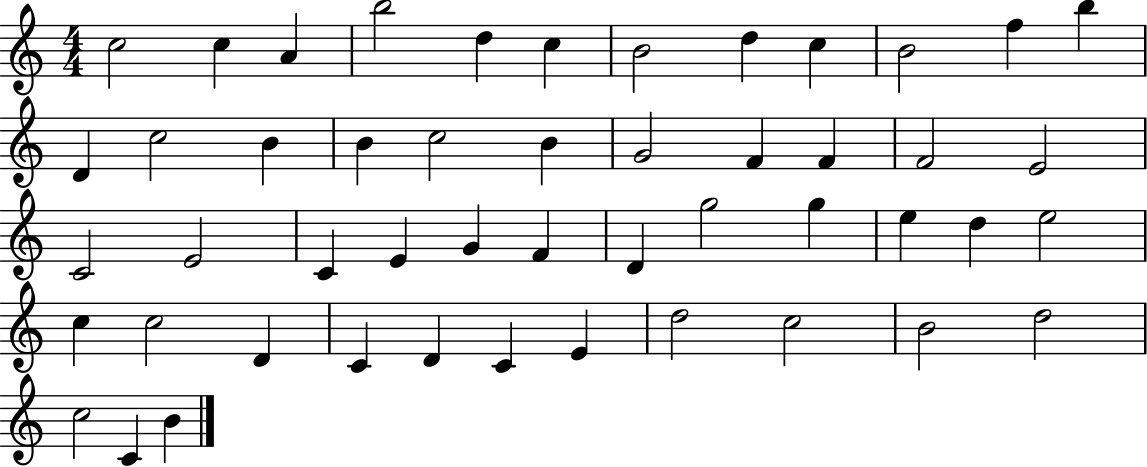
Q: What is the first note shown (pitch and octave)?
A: C5